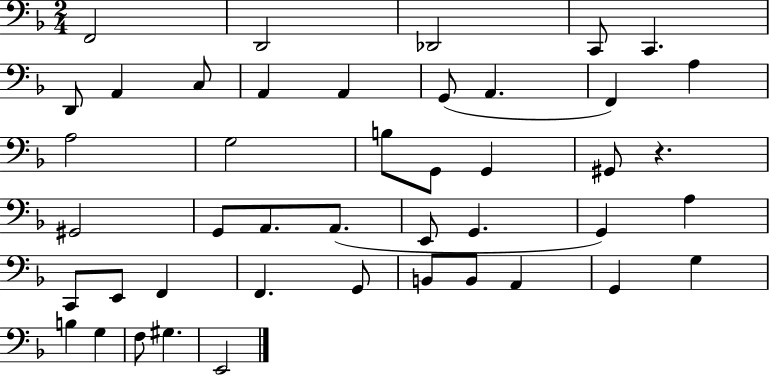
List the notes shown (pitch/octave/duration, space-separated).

F2/h D2/h Db2/h C2/e C2/q. D2/e A2/q C3/e A2/q A2/q G2/e A2/q. F2/q A3/q A3/h G3/h B3/e G2/e G2/q G#2/e R/q. G#2/h G2/e A2/e. A2/e. E2/e G2/q. G2/q A3/q C2/e E2/e F2/q F2/q. G2/e B2/e B2/e A2/q G2/q G3/q B3/q G3/q F3/e G#3/q. E2/h